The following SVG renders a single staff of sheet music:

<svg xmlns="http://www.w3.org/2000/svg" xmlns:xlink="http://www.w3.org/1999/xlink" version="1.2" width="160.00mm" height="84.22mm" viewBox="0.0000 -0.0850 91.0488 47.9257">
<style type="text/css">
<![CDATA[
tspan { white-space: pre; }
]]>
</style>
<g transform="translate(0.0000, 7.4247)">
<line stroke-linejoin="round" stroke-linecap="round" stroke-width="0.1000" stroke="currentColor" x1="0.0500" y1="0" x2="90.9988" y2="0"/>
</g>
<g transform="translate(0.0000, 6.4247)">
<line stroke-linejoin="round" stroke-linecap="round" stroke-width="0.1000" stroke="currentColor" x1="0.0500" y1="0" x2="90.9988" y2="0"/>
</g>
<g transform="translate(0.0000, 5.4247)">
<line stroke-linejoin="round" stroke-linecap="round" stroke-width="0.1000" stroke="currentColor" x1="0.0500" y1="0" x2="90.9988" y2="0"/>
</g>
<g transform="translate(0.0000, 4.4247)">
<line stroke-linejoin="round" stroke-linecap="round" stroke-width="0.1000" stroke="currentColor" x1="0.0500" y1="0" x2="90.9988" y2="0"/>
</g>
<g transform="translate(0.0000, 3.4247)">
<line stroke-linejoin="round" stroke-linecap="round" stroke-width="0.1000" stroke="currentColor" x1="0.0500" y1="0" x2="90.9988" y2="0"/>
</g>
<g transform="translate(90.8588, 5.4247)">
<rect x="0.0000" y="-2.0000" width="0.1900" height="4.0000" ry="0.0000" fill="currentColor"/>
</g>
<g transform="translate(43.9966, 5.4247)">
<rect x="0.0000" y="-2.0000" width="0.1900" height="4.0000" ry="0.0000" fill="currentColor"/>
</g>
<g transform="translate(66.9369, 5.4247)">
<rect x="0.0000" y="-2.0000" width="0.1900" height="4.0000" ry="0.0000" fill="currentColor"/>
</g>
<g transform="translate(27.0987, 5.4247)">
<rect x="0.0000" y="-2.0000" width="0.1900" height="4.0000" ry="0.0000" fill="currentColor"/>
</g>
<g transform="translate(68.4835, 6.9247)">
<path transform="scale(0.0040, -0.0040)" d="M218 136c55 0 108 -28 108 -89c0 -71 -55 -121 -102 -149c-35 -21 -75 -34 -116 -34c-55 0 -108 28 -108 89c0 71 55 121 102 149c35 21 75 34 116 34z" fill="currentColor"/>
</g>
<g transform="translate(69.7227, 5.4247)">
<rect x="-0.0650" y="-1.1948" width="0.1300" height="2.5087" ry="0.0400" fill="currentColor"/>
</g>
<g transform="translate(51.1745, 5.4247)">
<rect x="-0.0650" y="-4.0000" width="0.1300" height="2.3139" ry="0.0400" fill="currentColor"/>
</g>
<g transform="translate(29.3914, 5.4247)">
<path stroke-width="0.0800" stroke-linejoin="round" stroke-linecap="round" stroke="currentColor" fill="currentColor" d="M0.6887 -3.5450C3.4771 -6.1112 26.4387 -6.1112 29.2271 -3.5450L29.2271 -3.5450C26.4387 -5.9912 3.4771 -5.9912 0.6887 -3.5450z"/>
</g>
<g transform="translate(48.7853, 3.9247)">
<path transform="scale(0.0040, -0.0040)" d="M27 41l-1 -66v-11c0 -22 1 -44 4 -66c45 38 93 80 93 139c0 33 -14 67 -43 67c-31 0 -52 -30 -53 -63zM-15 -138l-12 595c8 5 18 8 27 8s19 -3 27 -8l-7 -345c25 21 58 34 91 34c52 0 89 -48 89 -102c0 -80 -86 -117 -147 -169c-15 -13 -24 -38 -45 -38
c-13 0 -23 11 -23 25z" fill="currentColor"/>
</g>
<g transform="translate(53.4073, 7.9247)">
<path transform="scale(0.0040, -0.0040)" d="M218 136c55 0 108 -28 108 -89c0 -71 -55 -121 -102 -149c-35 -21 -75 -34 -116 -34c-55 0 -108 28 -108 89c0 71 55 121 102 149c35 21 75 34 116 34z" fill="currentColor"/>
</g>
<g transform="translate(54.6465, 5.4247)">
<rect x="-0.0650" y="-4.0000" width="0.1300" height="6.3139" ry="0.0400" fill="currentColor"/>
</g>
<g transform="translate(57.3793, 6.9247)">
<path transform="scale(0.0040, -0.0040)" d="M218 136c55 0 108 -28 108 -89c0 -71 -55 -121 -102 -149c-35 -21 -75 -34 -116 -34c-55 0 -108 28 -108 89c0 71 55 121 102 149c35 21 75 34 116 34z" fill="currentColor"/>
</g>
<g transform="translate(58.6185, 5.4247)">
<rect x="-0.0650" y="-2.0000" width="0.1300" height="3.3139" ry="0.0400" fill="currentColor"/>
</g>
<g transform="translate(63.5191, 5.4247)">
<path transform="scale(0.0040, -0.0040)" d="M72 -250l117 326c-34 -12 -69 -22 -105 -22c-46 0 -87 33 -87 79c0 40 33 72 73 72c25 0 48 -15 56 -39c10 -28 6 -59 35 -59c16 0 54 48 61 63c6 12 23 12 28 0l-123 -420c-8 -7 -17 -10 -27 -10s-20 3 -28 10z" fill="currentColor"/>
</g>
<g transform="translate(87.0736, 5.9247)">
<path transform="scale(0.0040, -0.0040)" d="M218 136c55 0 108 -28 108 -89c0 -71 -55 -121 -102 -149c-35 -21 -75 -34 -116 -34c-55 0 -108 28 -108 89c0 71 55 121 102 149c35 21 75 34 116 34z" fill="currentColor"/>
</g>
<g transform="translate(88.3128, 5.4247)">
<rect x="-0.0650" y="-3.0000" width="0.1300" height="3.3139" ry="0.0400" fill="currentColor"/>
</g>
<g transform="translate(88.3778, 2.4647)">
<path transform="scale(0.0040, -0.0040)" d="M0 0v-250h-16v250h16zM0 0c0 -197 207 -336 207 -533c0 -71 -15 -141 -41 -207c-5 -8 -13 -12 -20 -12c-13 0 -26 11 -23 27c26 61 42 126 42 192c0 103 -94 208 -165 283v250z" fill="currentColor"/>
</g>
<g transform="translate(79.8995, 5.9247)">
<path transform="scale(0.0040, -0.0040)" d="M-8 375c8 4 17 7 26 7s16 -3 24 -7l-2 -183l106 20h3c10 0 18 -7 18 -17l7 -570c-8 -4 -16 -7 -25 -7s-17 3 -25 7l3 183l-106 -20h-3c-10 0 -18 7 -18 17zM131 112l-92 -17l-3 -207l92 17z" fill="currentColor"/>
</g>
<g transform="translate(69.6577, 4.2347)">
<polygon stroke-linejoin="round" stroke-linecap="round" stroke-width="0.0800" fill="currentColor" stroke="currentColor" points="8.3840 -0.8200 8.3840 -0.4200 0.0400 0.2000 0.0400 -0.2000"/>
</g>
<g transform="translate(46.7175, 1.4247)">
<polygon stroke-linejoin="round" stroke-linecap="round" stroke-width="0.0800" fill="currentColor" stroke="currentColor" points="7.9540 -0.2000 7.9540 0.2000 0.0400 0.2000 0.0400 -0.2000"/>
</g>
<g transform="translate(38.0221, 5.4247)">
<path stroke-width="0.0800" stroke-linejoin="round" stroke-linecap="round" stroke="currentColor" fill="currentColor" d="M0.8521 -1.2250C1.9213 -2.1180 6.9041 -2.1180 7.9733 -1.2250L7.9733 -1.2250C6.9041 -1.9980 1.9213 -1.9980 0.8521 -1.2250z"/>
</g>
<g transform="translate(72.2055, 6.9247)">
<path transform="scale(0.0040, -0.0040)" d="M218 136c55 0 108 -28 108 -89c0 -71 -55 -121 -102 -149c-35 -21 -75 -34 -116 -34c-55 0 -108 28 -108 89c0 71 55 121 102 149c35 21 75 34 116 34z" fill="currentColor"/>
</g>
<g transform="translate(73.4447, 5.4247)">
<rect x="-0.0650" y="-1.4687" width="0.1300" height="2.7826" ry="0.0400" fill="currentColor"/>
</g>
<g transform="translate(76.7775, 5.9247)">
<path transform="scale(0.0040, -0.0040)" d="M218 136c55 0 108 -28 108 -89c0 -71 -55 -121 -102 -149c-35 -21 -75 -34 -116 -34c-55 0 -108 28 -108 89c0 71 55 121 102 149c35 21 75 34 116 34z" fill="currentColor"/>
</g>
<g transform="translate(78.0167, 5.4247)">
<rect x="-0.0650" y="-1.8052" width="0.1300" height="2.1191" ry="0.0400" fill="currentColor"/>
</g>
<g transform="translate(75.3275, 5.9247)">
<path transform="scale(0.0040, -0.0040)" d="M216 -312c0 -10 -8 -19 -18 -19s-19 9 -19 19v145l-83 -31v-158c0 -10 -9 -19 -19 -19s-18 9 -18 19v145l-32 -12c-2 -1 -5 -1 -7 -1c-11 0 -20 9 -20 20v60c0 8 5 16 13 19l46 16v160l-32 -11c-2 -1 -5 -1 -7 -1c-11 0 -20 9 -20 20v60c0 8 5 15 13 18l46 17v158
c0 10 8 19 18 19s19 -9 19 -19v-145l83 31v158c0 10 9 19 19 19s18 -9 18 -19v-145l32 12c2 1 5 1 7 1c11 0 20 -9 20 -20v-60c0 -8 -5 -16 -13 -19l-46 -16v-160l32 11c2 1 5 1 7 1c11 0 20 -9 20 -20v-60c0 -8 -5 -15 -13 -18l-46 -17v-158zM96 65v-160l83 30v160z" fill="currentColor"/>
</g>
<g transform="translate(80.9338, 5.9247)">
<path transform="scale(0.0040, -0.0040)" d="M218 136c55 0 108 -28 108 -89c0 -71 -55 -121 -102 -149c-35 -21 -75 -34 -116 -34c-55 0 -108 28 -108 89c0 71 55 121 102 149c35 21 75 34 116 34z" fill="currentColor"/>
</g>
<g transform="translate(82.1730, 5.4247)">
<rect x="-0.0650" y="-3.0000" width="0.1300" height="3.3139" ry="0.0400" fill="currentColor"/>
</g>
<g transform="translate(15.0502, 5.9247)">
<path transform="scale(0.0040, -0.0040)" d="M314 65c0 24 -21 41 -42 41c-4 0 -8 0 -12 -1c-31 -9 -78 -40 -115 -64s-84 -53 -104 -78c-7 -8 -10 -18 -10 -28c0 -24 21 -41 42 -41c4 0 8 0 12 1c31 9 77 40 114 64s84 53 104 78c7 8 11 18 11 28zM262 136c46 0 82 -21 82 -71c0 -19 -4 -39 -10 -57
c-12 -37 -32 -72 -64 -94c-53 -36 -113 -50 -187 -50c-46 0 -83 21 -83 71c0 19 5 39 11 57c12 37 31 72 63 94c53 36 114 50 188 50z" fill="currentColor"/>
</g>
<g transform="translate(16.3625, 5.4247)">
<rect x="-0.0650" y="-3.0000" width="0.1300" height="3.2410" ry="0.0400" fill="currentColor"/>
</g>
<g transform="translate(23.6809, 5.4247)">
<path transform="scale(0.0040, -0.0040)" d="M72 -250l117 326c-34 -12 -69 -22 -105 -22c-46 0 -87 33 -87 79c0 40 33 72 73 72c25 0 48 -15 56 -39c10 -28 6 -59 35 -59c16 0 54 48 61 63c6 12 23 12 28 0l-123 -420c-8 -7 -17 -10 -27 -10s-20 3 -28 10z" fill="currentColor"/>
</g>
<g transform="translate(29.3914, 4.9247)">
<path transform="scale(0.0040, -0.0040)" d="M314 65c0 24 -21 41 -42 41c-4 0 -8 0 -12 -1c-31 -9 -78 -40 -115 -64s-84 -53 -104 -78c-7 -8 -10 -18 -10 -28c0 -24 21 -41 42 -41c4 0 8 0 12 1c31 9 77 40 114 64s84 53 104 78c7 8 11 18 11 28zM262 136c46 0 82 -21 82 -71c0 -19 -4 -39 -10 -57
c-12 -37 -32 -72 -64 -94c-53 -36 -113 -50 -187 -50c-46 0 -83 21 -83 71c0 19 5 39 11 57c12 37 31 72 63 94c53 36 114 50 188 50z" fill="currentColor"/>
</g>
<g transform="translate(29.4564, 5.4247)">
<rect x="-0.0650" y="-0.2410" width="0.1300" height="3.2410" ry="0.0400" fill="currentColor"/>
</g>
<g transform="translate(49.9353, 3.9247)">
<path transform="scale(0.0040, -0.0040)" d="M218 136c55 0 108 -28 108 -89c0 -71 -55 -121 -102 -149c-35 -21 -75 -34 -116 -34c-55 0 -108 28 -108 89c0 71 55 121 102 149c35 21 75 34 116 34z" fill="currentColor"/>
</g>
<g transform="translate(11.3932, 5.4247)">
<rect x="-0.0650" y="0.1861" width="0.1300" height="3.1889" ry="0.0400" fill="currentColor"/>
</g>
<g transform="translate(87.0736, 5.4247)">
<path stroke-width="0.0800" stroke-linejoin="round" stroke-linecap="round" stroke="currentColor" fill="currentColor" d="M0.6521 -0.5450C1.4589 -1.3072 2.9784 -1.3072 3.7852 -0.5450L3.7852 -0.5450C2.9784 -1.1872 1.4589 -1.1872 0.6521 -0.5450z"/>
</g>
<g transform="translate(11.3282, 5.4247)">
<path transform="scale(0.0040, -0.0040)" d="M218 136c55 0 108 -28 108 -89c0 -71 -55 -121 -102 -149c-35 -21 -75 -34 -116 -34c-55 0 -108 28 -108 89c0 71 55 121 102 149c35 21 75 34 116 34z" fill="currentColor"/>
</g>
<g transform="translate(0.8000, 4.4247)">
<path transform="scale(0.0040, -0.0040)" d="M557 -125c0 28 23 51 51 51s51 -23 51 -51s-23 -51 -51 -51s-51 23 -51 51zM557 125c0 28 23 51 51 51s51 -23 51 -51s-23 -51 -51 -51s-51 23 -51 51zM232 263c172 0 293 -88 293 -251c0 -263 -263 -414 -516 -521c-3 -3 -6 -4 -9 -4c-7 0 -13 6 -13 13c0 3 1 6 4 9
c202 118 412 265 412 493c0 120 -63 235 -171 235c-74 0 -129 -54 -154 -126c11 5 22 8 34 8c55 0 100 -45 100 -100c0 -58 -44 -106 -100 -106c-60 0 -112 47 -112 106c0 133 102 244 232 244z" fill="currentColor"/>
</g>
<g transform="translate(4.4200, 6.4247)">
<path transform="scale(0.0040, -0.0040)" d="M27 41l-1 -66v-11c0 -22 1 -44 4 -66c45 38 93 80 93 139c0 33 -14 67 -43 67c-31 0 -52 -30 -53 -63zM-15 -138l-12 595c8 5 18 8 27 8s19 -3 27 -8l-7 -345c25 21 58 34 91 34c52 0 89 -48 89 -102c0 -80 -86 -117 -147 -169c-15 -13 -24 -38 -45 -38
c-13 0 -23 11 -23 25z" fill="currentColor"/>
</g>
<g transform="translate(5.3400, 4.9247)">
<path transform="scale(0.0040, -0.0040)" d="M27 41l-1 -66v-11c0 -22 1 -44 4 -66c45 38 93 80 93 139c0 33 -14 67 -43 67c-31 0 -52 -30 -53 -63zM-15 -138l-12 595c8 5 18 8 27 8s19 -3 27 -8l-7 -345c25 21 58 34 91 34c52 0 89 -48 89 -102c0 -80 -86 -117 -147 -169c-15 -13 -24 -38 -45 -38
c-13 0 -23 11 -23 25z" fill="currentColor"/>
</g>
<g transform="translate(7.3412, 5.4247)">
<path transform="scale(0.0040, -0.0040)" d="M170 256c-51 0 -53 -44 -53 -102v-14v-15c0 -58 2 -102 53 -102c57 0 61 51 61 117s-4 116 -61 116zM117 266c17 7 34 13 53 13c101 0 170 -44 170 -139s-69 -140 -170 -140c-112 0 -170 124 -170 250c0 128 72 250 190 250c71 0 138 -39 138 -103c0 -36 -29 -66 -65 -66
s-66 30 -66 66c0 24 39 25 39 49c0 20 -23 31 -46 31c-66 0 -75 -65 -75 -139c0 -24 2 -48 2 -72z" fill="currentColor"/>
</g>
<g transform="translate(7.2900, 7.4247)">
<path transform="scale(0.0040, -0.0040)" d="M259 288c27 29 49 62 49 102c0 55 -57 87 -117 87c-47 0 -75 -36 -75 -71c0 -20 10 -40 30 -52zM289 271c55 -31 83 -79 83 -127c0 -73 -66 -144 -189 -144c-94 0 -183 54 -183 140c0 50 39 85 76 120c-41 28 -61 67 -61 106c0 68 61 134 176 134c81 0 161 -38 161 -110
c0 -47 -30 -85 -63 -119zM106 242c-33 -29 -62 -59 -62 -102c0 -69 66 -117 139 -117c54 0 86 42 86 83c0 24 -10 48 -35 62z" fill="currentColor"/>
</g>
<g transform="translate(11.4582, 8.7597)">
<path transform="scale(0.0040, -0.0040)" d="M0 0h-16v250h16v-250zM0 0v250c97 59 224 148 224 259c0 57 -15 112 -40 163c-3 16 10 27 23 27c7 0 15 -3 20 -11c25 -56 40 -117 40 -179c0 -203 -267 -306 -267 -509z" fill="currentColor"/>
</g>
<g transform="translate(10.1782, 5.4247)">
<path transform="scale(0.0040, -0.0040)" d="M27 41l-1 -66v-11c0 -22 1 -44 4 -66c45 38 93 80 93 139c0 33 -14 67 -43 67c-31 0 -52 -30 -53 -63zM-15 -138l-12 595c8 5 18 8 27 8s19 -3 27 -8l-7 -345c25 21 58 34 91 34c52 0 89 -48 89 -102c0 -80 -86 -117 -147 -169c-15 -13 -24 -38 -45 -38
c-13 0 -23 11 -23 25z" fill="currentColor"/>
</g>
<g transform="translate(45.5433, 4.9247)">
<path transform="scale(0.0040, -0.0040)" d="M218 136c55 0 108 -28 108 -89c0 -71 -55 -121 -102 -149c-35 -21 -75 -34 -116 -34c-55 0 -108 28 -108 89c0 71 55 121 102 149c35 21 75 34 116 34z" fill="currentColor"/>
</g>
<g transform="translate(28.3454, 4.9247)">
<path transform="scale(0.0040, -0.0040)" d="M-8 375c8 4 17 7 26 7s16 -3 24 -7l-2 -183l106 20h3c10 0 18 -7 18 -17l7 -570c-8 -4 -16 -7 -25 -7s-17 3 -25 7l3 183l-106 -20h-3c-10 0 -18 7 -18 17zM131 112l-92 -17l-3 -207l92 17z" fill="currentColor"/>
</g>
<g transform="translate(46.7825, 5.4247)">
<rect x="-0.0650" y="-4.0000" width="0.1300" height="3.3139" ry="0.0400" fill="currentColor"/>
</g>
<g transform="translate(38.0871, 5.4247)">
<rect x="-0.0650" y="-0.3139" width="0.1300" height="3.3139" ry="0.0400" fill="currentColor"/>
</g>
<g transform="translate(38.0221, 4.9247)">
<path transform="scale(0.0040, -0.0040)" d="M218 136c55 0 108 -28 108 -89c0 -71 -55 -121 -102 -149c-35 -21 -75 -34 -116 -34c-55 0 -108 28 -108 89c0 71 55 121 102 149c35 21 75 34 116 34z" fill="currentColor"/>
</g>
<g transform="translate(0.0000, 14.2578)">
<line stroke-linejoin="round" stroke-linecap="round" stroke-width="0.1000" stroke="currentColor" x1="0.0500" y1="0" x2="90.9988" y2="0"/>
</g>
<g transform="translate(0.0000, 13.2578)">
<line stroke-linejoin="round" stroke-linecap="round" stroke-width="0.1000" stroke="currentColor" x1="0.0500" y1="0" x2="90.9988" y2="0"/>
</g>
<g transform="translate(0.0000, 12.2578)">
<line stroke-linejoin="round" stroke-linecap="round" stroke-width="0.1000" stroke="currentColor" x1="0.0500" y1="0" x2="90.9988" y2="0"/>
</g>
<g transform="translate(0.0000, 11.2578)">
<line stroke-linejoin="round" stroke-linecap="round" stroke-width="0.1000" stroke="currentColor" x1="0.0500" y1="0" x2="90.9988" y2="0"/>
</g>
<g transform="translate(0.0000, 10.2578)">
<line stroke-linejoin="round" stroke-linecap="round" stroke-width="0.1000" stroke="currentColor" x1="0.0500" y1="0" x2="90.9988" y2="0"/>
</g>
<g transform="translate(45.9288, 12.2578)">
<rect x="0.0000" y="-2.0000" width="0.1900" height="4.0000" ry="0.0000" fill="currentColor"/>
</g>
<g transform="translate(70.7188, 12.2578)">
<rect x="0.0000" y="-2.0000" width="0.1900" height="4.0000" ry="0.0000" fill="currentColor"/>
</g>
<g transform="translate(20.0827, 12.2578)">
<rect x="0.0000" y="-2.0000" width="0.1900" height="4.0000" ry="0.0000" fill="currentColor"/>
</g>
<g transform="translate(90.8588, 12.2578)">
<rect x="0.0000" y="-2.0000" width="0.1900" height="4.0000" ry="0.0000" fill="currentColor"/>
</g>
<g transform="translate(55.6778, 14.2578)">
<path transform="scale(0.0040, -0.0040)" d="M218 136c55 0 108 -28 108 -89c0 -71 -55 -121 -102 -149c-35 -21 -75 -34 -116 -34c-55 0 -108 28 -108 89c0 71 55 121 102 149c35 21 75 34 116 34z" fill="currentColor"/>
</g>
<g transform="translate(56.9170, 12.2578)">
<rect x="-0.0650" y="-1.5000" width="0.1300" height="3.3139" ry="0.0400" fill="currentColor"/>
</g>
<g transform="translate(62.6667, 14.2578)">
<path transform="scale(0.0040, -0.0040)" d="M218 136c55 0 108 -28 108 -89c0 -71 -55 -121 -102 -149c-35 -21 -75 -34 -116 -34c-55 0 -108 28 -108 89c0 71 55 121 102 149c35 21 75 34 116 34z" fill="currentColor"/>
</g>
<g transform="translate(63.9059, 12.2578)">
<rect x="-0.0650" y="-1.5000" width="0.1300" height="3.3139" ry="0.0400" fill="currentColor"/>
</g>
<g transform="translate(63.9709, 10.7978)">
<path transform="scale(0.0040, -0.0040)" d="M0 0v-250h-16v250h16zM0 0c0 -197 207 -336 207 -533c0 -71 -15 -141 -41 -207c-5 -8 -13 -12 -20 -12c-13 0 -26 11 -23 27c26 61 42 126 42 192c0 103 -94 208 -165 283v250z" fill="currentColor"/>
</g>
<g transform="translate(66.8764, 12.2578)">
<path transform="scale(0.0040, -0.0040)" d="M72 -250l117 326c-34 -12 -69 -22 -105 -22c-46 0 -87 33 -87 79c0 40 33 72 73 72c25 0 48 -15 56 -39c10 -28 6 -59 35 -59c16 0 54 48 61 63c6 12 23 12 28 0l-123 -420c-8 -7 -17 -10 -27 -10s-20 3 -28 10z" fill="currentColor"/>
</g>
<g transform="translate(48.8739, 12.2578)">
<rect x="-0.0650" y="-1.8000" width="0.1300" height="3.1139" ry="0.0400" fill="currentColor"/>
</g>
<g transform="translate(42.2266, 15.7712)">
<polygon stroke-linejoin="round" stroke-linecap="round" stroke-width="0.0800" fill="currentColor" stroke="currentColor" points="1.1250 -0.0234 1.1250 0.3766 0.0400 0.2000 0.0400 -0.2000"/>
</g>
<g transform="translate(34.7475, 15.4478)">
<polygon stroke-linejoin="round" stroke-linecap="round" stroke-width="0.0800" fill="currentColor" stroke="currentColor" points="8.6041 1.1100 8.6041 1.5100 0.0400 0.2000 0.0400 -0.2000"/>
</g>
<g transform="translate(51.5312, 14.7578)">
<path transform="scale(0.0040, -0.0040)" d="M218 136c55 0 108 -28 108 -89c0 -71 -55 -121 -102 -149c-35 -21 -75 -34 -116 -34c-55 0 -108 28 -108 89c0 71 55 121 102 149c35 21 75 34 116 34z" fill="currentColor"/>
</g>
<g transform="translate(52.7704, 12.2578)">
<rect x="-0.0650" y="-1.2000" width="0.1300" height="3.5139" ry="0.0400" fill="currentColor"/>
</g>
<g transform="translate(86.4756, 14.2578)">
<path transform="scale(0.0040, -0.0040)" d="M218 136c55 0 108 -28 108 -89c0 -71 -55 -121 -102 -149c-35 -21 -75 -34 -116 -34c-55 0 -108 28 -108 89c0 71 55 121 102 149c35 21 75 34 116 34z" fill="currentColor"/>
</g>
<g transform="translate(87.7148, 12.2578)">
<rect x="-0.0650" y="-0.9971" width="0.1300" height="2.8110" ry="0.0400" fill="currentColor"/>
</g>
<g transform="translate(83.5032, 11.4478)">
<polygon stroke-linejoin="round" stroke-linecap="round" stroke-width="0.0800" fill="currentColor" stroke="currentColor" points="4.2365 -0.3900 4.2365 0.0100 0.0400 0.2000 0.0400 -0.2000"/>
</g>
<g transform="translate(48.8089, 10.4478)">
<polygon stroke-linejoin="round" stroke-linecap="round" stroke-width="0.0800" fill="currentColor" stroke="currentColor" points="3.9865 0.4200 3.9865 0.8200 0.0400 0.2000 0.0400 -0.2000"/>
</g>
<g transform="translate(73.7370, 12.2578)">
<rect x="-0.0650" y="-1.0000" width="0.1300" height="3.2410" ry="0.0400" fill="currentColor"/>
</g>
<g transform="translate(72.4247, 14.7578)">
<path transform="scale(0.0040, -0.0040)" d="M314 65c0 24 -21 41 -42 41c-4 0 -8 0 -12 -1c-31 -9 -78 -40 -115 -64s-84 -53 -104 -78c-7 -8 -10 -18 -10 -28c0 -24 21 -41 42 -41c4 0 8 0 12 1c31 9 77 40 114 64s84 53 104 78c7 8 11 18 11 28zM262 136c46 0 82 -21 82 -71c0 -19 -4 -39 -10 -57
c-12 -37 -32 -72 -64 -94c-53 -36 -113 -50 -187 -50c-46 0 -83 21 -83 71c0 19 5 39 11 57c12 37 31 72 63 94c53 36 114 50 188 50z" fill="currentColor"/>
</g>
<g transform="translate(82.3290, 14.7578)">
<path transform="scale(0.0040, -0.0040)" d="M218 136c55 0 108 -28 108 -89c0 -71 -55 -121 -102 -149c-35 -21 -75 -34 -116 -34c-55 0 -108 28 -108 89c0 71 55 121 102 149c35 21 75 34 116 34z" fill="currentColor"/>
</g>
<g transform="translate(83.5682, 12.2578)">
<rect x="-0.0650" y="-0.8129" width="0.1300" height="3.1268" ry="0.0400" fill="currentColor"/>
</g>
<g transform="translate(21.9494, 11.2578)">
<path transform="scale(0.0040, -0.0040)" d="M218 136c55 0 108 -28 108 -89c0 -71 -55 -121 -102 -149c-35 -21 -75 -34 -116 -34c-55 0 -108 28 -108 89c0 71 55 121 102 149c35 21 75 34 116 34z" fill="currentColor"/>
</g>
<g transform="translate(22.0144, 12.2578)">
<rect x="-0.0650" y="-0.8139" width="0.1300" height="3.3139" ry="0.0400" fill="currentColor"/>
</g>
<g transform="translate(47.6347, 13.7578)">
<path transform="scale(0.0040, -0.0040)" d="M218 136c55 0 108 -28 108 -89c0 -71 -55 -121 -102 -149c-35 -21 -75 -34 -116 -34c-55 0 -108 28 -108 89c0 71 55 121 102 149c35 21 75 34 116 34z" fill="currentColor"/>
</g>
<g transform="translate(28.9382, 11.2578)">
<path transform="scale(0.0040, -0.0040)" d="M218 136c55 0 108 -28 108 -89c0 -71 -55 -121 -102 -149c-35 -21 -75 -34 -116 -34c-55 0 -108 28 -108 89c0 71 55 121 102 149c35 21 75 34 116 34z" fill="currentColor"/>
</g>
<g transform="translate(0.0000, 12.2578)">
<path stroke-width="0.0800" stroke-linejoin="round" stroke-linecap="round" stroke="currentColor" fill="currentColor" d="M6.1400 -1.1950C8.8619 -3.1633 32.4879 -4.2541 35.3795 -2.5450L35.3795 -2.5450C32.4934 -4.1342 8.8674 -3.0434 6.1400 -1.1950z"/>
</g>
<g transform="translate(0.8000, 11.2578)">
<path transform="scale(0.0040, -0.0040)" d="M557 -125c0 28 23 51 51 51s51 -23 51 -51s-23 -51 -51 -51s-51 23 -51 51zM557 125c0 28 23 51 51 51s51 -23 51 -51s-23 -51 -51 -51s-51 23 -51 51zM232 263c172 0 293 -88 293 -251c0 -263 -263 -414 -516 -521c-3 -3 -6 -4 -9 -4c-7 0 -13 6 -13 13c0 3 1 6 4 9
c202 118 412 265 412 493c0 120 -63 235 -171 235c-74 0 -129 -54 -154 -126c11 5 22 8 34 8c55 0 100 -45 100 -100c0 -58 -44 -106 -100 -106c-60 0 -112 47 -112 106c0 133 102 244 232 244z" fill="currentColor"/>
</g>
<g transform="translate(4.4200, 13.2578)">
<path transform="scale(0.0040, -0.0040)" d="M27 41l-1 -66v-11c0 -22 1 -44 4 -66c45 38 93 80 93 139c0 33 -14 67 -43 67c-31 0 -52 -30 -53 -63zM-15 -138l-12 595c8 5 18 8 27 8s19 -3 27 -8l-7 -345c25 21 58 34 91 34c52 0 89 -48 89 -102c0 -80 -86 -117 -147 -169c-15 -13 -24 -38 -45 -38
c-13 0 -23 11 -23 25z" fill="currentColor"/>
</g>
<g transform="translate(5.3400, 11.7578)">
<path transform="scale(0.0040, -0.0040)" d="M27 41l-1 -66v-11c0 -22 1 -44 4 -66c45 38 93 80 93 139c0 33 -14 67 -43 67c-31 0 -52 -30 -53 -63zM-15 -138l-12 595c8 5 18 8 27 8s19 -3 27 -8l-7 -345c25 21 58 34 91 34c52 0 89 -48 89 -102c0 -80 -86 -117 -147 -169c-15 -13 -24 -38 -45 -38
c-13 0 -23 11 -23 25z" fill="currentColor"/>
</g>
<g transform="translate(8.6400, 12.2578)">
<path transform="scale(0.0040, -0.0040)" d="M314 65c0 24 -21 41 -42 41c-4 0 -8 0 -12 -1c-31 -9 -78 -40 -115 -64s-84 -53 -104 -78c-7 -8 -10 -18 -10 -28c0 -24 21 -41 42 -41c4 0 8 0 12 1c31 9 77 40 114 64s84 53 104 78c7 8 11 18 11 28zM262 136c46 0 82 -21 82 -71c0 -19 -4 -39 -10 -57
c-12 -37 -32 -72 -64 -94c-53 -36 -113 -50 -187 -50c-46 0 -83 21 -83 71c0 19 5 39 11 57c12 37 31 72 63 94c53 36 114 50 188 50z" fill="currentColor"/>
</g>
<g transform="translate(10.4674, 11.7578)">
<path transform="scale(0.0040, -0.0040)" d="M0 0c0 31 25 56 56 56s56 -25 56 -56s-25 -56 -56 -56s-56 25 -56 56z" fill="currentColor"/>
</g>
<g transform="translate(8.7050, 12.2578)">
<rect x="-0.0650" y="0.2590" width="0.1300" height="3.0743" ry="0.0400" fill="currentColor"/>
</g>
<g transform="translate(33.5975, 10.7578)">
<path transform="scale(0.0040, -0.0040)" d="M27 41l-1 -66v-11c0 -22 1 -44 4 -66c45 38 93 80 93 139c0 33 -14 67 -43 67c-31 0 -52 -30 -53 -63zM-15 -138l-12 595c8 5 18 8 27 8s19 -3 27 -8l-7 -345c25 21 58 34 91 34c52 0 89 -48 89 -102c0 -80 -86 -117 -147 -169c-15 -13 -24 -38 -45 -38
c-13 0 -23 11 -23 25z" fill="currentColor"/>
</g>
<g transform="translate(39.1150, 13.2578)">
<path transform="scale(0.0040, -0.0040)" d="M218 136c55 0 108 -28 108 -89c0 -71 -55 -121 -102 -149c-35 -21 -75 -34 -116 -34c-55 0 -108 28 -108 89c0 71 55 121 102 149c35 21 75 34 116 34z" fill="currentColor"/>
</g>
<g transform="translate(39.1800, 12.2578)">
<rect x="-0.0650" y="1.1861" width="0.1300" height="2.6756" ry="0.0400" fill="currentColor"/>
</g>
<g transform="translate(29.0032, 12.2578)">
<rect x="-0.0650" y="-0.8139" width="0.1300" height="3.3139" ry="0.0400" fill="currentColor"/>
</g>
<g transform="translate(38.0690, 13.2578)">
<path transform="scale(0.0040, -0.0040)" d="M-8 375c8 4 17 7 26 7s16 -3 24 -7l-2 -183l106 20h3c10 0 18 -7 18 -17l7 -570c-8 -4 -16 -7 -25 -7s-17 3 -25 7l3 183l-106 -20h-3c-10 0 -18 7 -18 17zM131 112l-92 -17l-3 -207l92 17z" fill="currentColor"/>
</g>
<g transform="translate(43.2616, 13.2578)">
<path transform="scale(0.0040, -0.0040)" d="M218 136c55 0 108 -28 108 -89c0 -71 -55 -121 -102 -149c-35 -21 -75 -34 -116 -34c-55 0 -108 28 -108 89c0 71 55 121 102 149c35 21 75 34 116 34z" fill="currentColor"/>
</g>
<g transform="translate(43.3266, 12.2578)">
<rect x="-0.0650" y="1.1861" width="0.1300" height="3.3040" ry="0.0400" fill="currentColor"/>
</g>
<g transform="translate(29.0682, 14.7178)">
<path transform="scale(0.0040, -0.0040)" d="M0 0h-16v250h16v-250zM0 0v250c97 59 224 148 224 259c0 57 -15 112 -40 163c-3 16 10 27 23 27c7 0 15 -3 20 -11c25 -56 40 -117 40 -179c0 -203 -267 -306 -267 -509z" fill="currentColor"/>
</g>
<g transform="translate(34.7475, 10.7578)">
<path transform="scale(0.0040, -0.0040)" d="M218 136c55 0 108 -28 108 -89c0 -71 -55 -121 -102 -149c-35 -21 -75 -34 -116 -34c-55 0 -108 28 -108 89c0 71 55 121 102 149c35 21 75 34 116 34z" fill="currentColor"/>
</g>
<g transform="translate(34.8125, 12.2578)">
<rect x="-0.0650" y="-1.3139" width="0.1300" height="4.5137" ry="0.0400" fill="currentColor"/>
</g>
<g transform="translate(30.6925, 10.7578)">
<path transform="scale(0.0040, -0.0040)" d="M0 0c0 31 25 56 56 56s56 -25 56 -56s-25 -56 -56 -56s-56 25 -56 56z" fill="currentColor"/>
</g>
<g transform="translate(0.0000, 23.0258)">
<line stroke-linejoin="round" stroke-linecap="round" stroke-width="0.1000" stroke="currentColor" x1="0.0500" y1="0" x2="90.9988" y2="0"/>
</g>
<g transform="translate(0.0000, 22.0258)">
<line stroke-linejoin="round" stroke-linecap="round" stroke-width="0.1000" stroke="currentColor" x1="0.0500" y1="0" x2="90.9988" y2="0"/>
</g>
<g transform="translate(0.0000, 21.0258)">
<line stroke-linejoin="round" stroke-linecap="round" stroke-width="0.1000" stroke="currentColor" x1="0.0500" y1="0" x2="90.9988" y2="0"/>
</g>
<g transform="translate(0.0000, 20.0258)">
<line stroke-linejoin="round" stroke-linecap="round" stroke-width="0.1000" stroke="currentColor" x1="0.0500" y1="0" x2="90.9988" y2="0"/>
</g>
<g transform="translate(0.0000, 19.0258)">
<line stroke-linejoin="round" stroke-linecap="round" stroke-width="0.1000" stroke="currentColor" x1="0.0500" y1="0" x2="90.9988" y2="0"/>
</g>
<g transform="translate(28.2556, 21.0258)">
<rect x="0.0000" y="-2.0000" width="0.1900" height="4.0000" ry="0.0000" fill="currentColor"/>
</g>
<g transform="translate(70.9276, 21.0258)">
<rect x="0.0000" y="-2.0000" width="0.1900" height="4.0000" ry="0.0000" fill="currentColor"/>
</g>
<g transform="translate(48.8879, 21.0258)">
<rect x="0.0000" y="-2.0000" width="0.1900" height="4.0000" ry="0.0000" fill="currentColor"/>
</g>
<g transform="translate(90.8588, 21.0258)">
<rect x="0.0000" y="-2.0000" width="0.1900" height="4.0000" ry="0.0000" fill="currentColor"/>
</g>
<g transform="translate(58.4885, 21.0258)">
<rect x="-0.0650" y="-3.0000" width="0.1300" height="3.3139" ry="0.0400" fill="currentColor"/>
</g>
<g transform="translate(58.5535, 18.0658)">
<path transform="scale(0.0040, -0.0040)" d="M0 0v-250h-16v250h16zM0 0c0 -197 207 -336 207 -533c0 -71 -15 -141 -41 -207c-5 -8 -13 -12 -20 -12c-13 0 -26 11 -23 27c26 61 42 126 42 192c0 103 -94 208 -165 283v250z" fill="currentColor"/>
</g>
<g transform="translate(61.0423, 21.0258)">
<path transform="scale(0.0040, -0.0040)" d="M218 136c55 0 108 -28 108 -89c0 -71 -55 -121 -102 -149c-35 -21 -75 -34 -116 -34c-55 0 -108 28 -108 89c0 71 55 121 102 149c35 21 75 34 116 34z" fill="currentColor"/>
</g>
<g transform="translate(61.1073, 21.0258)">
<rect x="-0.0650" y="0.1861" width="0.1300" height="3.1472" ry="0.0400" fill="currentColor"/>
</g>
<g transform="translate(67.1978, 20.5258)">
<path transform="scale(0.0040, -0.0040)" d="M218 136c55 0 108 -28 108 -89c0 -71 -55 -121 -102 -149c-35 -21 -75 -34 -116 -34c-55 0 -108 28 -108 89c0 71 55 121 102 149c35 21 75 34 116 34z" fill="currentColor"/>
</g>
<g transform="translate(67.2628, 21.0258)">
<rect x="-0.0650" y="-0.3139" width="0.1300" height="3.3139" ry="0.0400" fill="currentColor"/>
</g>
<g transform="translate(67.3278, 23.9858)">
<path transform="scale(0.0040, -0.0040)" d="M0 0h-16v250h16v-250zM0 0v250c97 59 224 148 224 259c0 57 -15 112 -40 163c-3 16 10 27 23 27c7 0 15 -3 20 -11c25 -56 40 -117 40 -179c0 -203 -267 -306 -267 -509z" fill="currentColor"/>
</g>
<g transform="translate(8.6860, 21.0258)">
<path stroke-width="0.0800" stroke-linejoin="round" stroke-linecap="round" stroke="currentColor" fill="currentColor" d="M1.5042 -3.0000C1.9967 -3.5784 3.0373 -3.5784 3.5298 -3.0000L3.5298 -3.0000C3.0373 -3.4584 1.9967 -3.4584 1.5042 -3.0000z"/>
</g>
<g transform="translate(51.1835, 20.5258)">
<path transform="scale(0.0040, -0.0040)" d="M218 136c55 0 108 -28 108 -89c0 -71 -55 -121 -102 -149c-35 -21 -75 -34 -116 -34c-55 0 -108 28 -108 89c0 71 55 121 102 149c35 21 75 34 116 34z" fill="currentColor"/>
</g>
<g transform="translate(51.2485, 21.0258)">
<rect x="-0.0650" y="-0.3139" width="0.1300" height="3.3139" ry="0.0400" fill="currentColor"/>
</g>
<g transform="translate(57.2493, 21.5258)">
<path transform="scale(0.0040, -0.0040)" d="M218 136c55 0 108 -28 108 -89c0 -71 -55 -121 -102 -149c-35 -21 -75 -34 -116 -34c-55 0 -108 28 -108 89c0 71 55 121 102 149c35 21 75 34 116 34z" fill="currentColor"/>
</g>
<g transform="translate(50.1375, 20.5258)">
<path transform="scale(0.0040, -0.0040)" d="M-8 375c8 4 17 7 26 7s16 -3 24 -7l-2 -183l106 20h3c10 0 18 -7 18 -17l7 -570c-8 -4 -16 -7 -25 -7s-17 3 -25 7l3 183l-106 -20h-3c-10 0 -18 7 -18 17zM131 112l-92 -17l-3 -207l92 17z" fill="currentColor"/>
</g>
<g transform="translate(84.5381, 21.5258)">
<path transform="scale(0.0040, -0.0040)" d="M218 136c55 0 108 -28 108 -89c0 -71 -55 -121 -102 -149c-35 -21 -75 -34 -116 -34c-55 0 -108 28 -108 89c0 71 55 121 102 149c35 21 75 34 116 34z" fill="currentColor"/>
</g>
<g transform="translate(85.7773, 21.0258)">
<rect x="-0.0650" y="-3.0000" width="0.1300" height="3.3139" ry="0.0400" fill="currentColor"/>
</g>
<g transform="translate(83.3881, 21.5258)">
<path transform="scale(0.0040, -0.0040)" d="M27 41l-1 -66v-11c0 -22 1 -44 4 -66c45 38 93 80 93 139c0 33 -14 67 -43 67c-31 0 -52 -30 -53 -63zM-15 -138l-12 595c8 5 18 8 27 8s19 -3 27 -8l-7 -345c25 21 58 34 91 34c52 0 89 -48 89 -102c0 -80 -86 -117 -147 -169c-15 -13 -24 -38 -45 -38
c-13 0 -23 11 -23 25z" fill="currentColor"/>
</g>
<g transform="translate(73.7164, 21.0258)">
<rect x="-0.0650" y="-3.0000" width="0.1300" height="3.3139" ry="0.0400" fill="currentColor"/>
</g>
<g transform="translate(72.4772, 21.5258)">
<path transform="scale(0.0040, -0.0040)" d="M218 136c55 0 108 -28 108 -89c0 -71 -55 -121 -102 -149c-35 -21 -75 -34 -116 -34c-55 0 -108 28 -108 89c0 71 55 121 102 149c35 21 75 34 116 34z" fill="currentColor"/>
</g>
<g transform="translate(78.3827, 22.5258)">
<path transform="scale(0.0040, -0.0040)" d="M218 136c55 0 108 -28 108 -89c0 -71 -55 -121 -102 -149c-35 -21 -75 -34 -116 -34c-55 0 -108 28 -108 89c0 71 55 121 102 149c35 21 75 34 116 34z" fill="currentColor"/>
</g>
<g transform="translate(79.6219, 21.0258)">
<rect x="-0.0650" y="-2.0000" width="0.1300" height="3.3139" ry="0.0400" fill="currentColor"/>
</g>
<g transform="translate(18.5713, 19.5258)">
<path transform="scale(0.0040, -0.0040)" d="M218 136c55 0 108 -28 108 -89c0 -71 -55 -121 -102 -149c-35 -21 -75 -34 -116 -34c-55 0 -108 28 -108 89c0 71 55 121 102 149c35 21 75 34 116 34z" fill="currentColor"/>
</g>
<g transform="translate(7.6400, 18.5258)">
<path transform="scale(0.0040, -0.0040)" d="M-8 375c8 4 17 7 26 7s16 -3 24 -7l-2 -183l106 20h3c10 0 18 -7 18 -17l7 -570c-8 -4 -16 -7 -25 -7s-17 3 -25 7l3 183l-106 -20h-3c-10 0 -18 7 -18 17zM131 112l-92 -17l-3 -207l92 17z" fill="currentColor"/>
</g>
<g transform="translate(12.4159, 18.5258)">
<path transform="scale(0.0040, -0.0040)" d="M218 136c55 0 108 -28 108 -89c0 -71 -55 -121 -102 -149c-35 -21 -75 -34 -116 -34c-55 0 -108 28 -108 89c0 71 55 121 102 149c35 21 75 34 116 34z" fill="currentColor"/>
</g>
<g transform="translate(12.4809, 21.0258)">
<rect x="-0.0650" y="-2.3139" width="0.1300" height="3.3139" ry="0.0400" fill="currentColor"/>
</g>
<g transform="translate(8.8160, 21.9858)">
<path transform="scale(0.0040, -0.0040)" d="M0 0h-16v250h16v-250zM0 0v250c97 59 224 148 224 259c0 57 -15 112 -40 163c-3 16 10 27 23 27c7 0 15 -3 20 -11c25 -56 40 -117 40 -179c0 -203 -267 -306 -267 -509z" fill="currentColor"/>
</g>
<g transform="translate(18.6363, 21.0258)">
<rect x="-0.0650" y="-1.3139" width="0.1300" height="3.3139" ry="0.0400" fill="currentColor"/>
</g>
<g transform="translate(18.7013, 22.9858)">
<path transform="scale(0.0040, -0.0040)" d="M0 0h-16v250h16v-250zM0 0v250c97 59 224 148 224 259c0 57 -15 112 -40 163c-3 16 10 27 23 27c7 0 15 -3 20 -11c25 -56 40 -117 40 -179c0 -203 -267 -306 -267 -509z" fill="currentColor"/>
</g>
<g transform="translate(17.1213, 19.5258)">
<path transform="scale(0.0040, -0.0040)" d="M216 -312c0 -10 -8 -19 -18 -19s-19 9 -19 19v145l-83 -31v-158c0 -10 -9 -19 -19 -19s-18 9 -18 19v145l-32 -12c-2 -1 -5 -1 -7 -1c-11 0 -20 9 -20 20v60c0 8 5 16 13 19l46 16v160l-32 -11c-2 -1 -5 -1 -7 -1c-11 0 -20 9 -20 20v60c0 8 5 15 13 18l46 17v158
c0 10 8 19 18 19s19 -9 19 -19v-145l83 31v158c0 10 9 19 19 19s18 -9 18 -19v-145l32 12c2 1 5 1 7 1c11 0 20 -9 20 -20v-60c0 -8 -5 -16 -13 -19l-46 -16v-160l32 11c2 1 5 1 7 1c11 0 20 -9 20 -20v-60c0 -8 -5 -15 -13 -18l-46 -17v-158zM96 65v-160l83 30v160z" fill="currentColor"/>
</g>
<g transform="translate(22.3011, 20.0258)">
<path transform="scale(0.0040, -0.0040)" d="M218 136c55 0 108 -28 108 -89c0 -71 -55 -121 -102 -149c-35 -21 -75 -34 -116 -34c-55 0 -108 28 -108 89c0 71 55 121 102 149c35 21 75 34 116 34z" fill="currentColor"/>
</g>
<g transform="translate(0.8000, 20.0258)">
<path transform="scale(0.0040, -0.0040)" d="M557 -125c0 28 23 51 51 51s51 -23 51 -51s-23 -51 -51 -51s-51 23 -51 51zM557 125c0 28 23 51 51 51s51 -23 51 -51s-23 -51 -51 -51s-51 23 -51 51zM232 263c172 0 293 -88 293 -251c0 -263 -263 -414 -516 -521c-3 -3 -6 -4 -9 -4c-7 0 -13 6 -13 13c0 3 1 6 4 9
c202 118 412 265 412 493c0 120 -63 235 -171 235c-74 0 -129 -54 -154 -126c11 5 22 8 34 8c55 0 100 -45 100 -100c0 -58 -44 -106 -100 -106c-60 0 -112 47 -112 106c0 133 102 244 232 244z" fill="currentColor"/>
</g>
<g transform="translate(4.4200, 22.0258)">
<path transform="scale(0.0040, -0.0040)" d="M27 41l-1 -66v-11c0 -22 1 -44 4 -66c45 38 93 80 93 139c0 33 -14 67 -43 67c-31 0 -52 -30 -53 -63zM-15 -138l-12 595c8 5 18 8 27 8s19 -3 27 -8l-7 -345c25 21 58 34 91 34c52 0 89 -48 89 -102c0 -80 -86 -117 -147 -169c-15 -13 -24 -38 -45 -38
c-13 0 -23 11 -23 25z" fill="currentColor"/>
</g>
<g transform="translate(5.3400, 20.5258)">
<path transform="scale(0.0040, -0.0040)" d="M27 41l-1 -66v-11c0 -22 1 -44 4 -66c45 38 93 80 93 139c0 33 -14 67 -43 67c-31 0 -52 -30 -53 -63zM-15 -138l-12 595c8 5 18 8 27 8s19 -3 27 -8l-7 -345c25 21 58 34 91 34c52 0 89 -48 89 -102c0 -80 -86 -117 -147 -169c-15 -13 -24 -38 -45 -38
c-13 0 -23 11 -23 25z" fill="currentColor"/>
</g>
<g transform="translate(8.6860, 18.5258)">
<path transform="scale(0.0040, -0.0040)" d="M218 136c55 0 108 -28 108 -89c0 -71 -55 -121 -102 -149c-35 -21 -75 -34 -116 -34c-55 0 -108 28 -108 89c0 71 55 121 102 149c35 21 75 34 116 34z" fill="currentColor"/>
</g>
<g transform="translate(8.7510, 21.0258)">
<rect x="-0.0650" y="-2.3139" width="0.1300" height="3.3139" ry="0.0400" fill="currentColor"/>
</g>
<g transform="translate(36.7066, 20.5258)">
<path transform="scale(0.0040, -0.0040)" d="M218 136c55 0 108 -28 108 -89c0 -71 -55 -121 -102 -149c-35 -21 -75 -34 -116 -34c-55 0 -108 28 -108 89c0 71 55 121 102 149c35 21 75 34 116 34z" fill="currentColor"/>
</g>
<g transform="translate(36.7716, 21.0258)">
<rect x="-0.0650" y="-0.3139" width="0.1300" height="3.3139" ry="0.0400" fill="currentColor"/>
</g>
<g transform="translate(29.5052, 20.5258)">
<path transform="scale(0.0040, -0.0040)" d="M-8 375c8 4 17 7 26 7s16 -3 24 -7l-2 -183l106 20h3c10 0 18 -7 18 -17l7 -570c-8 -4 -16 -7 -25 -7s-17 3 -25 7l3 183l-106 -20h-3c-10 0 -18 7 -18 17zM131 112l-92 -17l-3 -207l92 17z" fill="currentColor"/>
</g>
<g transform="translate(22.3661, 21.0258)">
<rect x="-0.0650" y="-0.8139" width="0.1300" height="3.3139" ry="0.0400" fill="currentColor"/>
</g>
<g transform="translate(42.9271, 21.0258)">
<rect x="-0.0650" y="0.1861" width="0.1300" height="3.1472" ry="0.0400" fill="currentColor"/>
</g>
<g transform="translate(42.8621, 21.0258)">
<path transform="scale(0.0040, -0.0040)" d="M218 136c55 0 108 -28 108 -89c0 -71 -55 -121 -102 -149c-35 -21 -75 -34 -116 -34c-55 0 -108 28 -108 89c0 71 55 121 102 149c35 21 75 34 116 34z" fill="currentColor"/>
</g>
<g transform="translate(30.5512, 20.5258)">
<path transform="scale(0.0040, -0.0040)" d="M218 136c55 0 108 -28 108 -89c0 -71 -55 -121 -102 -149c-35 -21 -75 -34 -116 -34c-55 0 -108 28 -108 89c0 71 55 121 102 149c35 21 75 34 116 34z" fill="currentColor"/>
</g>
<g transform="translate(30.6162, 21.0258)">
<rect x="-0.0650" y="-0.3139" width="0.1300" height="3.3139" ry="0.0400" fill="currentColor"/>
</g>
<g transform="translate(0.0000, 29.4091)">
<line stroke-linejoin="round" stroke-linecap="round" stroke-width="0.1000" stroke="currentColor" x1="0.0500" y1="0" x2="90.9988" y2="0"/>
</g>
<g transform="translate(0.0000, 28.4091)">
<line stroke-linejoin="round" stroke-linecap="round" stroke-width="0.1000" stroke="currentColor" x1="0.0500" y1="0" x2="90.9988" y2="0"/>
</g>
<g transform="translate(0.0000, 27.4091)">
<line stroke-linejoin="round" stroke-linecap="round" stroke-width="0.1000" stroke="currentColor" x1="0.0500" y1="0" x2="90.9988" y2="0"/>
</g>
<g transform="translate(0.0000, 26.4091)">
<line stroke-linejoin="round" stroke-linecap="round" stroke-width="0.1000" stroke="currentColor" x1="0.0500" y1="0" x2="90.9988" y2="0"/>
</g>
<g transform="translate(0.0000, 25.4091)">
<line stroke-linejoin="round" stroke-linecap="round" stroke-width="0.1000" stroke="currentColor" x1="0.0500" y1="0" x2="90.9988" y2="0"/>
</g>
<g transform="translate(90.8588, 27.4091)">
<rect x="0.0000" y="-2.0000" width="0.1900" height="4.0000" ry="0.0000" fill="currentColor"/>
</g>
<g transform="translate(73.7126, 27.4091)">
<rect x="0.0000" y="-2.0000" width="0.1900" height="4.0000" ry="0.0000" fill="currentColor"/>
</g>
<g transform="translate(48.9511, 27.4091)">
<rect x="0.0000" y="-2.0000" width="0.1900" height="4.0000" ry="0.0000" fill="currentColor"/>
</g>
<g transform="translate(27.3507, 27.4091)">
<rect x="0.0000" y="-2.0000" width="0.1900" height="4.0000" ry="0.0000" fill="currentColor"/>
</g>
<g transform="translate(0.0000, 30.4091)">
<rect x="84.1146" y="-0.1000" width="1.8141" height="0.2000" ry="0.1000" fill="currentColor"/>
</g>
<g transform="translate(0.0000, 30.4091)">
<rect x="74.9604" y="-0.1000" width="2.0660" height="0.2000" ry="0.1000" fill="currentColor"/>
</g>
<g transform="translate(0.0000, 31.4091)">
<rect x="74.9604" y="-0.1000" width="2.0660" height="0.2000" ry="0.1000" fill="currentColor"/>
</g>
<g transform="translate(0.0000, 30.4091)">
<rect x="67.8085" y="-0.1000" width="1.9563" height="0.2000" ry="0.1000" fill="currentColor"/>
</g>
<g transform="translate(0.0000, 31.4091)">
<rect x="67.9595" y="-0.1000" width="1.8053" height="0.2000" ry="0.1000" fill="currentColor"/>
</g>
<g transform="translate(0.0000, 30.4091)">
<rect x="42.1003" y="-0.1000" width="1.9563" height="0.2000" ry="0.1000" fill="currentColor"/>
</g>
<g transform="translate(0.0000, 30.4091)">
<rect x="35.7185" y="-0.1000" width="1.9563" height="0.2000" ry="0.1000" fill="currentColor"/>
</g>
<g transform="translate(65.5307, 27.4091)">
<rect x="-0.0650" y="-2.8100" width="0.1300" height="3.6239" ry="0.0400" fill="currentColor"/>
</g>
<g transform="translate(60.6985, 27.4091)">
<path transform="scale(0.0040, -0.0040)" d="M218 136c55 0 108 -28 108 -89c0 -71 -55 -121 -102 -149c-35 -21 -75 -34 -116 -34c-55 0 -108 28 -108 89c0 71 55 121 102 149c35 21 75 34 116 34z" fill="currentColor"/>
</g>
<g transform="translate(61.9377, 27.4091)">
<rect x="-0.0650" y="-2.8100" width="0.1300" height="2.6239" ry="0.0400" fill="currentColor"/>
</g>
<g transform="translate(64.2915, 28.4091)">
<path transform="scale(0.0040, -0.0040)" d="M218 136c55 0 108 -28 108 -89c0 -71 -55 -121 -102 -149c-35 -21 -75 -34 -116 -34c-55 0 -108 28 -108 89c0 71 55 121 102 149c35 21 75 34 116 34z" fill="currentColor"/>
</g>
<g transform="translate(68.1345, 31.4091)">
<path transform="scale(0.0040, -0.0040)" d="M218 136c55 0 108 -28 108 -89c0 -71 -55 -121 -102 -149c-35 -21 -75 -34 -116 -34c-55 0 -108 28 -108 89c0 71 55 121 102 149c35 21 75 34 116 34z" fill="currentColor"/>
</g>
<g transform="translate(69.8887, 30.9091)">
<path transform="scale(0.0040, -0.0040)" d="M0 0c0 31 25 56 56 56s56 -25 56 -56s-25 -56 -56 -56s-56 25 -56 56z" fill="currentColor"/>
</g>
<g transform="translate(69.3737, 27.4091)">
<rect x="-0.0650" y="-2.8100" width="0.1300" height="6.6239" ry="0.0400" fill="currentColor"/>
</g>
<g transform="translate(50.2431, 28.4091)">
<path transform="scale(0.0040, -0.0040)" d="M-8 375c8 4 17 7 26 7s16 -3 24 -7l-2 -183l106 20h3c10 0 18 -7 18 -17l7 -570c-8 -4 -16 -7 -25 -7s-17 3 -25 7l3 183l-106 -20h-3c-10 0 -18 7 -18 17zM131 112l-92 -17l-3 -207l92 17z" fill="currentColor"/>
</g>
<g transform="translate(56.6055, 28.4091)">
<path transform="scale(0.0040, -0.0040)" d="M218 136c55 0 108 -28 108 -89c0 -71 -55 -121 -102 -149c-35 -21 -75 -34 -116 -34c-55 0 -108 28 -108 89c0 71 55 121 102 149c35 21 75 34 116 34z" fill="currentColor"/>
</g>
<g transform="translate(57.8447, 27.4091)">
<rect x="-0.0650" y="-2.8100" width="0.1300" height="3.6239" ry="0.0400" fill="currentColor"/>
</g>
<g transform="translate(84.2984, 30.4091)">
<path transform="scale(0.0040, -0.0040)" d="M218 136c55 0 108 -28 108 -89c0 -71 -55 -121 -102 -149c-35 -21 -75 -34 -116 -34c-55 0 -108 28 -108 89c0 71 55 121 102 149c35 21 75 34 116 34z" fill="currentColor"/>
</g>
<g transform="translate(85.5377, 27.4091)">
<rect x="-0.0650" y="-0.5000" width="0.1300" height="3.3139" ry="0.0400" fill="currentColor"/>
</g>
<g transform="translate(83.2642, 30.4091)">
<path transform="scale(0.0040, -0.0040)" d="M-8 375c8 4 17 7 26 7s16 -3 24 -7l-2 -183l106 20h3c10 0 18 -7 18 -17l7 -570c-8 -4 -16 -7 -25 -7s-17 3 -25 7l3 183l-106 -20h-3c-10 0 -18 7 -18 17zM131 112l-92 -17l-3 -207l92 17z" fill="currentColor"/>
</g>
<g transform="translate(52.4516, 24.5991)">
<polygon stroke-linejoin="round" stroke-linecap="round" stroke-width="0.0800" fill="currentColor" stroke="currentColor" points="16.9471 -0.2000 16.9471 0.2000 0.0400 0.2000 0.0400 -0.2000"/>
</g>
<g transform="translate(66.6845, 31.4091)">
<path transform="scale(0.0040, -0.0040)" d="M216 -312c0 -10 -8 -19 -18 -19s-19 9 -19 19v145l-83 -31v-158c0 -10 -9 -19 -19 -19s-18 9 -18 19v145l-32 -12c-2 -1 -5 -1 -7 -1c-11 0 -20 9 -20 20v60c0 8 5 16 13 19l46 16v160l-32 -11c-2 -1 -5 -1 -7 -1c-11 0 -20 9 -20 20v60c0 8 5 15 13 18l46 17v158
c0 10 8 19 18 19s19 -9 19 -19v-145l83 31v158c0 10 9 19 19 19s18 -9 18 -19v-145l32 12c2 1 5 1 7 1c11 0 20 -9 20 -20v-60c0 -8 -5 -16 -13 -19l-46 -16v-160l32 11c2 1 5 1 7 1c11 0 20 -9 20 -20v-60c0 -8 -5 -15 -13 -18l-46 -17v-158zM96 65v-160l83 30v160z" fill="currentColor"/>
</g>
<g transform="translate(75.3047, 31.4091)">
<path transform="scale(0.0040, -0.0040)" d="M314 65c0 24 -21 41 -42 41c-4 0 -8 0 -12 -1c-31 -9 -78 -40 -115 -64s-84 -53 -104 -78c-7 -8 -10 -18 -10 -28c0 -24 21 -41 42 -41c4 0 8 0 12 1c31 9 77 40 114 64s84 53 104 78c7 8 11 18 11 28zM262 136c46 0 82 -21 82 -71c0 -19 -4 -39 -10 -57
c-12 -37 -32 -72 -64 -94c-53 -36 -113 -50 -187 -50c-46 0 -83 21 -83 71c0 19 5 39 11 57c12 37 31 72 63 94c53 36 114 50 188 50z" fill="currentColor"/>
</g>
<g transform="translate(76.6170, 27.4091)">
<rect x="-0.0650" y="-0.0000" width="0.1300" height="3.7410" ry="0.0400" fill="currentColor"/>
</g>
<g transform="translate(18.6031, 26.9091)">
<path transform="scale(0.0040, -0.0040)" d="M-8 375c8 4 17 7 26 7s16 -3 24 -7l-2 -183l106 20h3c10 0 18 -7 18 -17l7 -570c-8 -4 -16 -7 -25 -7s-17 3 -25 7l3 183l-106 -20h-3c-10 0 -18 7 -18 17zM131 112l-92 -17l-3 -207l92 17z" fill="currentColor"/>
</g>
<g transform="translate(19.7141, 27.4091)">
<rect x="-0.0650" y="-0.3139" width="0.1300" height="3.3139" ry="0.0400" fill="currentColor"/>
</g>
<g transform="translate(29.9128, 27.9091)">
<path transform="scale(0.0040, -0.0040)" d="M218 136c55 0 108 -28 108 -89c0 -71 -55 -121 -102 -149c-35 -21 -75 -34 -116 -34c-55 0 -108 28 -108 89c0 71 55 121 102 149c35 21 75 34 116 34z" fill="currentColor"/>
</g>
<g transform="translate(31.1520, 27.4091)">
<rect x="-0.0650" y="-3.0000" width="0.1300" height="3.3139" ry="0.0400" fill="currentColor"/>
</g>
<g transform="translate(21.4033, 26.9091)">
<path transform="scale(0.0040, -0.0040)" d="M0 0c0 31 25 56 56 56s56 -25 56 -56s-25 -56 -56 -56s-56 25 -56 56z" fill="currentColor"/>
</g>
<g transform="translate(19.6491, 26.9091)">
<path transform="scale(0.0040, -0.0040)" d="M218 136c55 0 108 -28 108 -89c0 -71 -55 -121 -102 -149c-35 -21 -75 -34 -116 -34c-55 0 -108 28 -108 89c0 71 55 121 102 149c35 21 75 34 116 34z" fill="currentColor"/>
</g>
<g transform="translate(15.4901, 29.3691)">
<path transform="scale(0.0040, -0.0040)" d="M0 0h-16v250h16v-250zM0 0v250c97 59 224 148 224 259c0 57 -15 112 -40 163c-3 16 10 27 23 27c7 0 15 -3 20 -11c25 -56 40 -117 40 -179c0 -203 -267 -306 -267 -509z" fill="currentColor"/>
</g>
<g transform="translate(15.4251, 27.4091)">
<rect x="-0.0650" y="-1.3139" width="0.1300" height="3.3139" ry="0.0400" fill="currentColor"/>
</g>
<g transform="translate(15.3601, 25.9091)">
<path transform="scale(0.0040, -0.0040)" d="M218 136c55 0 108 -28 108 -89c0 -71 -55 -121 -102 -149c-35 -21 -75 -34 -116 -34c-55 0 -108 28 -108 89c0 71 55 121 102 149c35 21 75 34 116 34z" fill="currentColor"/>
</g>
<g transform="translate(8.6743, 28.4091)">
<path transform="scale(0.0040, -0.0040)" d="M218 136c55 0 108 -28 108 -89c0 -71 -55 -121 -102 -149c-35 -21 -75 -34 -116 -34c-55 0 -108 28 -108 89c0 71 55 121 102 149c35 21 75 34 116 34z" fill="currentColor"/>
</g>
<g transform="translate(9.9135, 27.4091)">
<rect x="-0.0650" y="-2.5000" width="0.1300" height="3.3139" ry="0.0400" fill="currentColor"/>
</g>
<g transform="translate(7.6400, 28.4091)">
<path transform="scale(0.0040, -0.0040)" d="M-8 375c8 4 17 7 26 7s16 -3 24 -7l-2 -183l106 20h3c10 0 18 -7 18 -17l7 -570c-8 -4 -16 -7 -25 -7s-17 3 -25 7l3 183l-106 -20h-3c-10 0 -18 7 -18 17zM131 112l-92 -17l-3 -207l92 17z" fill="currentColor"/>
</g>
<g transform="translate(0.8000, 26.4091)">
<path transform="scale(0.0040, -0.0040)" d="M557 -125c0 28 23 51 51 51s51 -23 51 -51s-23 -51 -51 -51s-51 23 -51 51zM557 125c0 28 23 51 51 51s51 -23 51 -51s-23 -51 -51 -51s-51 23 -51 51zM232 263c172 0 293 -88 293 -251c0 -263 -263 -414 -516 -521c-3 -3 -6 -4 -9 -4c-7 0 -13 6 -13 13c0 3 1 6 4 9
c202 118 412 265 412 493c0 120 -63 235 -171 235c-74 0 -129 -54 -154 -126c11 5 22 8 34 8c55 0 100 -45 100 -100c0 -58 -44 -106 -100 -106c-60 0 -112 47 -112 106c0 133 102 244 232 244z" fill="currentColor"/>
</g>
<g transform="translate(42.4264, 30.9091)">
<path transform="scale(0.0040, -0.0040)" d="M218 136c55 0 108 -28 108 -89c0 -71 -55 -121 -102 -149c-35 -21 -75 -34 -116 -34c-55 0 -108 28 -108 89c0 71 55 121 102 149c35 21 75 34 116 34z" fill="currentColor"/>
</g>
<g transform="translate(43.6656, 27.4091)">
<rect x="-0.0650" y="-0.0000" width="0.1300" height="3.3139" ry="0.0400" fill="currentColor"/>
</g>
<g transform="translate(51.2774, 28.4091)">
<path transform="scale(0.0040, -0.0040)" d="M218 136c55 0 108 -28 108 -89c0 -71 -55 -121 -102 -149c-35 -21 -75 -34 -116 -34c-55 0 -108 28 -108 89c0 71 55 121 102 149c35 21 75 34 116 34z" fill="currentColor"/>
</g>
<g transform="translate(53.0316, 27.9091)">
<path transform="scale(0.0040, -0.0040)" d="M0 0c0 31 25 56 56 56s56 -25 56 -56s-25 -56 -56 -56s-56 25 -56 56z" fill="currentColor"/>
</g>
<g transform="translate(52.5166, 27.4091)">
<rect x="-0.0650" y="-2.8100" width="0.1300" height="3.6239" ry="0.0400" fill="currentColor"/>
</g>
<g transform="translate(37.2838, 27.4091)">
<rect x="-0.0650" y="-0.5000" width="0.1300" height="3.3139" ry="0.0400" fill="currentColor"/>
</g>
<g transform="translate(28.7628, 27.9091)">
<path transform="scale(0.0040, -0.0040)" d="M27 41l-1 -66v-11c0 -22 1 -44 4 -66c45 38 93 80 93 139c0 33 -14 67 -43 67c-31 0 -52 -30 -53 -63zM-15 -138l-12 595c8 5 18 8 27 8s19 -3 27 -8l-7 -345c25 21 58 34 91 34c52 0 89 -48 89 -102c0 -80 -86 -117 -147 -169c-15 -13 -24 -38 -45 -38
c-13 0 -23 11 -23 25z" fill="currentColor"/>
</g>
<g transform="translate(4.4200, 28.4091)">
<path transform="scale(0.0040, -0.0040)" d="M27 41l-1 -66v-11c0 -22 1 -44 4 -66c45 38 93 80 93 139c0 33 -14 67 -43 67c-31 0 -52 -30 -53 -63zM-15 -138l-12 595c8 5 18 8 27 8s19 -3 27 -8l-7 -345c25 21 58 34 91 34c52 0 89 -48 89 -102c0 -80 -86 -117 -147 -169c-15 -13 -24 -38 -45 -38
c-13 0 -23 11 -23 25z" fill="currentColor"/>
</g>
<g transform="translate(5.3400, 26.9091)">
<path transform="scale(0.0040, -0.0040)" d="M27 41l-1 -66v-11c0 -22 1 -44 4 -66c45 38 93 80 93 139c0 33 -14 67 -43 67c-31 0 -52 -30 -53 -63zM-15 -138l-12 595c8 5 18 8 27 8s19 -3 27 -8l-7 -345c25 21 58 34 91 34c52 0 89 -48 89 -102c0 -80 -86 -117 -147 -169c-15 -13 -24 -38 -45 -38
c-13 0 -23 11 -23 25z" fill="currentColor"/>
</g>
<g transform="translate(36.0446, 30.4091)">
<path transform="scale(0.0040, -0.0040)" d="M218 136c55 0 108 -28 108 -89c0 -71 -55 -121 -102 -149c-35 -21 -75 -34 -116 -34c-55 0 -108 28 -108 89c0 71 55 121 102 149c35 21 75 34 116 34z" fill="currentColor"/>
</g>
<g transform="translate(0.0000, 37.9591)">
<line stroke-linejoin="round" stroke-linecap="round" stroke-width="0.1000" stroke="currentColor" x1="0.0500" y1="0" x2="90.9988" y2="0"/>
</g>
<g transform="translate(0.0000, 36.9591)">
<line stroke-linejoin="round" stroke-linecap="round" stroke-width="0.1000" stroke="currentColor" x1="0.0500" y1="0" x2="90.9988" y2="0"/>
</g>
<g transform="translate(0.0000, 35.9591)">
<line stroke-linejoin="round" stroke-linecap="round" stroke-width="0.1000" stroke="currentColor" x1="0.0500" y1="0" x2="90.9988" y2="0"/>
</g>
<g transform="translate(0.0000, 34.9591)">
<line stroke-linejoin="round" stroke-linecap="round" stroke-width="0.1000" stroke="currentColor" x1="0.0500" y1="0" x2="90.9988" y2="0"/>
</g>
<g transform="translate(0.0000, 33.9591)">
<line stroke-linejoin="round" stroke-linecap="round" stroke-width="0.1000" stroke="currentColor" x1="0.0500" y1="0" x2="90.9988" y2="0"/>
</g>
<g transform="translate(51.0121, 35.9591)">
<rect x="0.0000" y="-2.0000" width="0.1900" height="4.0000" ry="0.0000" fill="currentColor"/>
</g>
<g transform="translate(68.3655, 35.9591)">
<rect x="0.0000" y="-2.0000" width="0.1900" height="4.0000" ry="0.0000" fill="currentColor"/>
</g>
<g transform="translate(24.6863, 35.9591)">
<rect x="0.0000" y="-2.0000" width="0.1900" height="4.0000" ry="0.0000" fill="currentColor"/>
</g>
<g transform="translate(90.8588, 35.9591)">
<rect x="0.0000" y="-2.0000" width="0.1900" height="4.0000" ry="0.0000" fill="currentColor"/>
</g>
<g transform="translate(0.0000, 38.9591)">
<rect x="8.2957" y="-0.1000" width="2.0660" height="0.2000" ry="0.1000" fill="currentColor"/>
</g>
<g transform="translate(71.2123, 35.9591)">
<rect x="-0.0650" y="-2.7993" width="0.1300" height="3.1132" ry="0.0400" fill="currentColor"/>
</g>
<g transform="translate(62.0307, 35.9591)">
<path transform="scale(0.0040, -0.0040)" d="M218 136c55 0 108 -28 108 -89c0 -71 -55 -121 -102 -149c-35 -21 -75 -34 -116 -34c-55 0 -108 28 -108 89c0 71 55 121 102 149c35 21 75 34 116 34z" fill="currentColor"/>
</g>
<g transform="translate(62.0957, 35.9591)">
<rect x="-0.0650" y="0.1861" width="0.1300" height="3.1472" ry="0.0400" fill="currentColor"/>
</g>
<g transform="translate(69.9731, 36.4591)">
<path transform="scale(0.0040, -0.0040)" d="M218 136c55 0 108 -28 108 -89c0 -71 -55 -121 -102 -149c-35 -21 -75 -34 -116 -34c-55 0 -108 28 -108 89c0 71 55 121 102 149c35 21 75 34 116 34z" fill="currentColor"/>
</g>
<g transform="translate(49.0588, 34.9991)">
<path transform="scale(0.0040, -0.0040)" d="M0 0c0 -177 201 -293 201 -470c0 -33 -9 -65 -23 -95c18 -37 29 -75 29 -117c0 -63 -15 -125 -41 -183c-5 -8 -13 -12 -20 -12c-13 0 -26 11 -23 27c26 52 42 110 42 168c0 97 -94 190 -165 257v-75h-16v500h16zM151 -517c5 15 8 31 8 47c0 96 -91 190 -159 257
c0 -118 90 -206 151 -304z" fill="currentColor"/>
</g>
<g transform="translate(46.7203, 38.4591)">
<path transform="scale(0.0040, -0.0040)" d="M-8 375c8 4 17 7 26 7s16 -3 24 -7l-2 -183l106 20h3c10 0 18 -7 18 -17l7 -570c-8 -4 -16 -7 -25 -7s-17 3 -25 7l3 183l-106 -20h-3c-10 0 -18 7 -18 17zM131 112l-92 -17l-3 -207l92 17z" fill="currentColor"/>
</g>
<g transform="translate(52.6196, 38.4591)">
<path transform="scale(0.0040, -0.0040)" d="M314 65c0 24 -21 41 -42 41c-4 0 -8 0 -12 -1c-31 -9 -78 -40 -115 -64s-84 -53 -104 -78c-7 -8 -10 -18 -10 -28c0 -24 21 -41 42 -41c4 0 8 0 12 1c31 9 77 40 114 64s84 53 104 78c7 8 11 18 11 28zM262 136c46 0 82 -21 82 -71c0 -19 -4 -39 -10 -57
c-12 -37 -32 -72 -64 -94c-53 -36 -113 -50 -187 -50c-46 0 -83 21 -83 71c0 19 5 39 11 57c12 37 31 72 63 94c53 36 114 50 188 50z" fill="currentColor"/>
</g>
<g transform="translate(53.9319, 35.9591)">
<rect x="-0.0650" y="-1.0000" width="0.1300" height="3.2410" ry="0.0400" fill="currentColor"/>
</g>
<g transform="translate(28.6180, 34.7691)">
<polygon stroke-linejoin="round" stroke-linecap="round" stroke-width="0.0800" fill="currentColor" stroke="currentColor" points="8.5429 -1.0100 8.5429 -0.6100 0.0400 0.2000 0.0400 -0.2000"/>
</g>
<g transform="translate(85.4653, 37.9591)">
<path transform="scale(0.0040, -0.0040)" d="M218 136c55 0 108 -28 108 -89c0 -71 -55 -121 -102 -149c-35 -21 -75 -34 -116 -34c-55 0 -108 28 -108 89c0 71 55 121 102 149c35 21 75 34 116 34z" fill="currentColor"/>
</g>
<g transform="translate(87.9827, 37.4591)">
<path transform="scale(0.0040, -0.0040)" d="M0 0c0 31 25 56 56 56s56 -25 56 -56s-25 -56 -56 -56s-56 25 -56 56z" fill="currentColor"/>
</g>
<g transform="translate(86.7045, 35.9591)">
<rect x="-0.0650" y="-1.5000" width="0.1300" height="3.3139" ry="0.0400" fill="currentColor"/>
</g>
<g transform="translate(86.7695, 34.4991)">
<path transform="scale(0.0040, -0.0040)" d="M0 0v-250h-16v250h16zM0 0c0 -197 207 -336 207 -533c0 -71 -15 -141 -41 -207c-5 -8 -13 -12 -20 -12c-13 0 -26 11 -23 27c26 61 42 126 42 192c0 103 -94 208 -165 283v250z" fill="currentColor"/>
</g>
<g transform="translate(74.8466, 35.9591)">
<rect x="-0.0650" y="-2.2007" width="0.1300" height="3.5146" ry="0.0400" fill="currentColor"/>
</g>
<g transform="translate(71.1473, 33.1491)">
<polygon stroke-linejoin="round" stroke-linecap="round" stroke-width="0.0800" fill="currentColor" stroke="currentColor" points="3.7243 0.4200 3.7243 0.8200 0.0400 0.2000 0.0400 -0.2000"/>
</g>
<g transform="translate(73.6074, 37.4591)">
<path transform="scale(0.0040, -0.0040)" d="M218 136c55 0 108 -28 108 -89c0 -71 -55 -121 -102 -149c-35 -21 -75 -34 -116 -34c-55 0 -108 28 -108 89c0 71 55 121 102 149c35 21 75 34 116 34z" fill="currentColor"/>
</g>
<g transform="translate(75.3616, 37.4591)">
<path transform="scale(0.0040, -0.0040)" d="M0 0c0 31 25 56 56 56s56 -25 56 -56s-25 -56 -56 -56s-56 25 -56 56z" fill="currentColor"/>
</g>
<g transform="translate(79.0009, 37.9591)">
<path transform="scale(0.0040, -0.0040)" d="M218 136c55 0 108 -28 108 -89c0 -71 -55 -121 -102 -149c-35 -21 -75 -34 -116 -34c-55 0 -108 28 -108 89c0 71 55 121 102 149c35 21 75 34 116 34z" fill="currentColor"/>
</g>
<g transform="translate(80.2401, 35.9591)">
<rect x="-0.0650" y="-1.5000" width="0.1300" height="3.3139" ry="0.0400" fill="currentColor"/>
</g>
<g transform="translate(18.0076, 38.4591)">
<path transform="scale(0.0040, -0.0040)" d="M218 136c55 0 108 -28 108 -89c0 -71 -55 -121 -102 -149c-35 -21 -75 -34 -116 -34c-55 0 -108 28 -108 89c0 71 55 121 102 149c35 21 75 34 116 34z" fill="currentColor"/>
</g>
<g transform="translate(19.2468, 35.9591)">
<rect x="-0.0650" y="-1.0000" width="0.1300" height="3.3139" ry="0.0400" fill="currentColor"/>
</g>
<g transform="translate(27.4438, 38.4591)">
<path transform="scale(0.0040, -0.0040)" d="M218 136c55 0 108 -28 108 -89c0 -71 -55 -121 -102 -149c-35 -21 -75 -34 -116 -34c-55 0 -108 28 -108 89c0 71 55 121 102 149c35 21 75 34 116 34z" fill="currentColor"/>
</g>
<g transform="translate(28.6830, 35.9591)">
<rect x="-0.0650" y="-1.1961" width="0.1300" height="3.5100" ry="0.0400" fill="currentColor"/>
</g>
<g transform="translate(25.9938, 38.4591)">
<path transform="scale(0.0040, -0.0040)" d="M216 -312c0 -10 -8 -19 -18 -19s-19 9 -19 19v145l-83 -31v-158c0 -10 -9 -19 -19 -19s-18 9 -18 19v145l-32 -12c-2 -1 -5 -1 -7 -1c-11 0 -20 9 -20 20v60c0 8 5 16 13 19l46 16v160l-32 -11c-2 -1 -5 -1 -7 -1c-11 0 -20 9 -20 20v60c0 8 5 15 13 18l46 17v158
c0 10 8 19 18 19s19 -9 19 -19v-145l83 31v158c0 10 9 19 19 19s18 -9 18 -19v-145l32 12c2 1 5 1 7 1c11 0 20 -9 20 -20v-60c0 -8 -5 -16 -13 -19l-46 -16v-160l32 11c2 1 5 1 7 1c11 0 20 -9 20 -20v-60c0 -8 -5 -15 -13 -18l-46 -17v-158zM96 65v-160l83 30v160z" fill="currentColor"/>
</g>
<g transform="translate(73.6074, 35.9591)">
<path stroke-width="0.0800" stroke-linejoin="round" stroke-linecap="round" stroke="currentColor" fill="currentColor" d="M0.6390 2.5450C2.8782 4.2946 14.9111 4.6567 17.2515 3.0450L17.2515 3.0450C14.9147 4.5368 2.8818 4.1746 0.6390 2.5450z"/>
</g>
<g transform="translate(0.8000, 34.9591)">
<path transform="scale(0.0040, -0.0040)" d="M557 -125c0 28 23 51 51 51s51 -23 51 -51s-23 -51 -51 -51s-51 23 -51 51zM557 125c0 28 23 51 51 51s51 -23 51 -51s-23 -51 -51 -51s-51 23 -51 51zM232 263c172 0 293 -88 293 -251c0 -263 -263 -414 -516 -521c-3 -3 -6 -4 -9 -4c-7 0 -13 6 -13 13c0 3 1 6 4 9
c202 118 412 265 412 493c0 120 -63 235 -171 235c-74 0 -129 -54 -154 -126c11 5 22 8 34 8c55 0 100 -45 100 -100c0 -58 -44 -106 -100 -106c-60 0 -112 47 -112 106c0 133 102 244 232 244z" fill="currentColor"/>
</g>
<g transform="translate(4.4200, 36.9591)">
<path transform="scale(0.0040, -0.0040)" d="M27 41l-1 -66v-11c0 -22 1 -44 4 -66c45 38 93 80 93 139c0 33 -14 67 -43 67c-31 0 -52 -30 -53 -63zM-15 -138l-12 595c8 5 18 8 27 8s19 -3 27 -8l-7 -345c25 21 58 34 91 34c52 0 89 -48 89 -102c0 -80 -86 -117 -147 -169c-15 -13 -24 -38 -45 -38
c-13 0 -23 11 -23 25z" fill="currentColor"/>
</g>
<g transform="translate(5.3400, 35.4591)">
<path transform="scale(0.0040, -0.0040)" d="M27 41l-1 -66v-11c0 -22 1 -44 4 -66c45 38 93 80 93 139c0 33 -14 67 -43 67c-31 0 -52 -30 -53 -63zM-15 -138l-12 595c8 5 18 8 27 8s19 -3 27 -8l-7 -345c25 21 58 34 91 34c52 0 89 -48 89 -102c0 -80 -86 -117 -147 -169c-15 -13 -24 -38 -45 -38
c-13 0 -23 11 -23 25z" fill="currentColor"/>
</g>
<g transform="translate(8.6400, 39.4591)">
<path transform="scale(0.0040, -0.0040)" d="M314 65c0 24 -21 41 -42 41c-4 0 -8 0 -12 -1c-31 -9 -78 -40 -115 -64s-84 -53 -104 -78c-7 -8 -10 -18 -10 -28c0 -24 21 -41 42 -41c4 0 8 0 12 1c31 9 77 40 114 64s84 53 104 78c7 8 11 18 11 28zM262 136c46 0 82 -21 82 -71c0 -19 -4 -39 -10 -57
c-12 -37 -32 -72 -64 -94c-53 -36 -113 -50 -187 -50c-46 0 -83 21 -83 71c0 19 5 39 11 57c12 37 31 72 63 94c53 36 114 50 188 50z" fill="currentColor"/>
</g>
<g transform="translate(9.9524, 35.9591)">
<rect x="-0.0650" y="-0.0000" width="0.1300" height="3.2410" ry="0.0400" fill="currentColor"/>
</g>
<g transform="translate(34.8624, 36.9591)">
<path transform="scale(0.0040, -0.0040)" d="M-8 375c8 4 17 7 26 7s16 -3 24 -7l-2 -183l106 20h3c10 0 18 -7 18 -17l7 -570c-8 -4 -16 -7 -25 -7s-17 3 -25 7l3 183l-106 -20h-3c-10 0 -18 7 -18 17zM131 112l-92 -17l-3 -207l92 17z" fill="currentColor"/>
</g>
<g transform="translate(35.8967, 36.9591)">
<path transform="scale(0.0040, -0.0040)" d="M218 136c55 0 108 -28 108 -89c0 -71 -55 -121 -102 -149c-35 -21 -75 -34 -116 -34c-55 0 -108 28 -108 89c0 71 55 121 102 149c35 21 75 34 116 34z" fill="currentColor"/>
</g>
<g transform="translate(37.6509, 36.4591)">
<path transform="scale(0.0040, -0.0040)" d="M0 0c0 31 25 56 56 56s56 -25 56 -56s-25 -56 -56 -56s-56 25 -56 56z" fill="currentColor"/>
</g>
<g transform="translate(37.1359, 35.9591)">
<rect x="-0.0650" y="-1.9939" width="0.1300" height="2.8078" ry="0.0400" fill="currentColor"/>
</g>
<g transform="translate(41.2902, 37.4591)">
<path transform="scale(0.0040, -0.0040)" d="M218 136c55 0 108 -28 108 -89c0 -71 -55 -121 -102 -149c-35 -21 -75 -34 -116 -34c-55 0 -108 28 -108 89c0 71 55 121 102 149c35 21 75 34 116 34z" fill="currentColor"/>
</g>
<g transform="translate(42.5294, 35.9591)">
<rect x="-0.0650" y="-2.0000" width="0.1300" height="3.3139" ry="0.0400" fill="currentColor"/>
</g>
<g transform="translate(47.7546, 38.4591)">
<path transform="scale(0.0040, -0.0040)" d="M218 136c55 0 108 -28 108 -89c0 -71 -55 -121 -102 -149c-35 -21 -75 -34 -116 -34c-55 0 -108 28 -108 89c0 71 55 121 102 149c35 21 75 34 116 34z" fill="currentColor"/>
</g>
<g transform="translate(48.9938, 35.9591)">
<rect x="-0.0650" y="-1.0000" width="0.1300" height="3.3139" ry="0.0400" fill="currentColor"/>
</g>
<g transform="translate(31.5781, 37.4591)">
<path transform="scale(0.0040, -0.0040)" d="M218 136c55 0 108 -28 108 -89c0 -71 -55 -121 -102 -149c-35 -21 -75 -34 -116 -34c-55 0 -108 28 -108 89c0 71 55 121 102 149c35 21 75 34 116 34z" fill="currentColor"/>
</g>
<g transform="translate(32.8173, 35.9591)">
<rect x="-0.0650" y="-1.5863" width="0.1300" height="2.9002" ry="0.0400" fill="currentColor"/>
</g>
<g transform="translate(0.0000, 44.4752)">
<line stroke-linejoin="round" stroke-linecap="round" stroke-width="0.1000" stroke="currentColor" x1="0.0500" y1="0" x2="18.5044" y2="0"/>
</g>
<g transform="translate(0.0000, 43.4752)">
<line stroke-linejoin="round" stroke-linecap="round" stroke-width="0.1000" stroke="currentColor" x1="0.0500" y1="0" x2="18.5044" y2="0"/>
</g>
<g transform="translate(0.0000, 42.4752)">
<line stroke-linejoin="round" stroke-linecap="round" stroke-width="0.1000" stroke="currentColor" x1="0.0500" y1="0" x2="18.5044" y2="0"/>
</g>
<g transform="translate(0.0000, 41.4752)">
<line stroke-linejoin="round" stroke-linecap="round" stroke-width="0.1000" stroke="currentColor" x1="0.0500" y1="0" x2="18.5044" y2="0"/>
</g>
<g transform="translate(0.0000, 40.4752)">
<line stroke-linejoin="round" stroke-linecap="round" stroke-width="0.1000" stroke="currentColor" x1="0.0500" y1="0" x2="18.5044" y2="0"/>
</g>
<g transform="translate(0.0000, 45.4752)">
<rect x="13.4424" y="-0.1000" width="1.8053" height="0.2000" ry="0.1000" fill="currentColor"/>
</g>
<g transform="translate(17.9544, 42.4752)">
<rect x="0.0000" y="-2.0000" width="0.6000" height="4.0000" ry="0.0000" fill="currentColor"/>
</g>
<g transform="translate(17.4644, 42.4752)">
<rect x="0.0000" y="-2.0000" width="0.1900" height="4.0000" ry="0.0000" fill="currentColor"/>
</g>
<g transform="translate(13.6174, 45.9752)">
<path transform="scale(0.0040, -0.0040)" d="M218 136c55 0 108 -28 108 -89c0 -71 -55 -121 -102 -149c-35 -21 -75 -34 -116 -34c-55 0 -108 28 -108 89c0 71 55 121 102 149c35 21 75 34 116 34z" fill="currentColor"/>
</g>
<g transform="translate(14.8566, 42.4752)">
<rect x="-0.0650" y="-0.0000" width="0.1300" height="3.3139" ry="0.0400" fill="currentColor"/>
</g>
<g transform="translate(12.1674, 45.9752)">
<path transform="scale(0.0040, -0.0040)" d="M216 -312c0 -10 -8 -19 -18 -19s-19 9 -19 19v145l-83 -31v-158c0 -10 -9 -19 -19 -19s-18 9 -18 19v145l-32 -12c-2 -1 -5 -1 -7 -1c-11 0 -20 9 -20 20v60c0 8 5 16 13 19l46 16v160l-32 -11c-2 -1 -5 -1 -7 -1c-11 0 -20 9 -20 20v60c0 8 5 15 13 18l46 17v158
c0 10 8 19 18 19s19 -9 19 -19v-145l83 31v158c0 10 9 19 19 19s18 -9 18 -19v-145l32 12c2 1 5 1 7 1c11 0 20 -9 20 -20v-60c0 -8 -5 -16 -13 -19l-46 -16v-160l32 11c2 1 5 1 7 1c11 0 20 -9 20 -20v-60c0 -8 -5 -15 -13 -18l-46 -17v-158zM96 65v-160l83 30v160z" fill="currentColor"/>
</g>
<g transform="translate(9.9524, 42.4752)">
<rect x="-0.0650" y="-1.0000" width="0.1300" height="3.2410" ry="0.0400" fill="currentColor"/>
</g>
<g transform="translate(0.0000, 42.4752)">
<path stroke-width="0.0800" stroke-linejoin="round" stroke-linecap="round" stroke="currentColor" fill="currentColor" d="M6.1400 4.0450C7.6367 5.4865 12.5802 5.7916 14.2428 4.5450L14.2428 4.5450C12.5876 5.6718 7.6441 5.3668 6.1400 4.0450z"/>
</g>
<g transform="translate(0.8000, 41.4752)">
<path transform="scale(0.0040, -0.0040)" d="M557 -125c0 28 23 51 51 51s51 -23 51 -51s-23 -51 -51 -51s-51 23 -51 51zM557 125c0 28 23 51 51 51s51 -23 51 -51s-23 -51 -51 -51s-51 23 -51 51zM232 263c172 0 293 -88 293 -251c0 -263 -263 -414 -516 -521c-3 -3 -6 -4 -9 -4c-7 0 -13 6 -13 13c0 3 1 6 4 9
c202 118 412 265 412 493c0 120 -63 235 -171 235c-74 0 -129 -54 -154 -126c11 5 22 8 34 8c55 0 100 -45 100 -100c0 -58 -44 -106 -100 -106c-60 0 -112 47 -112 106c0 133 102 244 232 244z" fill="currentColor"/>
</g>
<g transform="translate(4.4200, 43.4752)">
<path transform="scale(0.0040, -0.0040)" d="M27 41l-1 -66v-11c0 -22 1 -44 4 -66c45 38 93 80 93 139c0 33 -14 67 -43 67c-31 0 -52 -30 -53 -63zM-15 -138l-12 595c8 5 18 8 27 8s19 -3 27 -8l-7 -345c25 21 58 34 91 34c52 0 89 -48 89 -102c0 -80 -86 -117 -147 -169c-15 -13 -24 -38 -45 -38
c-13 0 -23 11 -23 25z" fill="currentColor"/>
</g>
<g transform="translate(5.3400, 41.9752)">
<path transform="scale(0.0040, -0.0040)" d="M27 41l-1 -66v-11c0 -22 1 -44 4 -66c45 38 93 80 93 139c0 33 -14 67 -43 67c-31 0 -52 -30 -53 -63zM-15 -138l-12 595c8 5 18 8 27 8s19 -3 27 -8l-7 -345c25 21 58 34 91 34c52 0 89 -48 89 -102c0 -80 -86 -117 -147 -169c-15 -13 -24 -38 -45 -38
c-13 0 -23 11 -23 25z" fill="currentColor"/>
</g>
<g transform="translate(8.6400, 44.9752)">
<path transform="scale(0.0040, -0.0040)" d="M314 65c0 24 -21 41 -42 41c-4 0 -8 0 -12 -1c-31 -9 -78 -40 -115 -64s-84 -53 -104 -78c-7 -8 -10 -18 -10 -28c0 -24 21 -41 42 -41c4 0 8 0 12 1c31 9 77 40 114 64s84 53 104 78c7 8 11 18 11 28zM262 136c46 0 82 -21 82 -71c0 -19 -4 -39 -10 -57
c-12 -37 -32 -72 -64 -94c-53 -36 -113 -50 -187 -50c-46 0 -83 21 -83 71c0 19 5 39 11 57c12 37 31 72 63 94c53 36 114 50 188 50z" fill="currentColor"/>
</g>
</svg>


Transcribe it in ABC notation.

X:1
T:
M:6/8
L:1/8
K:Bb clef=bass
_D, C,4 z | (=E,4 =E,2- | =E, _G, F,, A,,2) z | A,, A,, ^C, =C,2 (=C, |
D,6 | F,2 F,3/2 _G,) =B,, =B,,/2 | A,, F,, G,,2 G,, z | F,,4 F,, G,, |
=B,- =B,2 ^G, F,2 | =E,2 =E,2 D,2 | =E,2 C, D,2 =E, | C,2 A,,2 _C,2 |
=B,,2 G, =E,3 | _C,2 E,,2 D,,2 | =B,,3/2 =B,, D, =B,, ^C,,3/2 | C,,4 =E,,2 |
D,,4 F,,2 | ^F,, A,, =B,,3/2 A,,2 =F,,/2 | F,,4 D,2 | C, (A,,3/2 G,,2 G,,3/2 |
F,,4 ^D,,2) |]